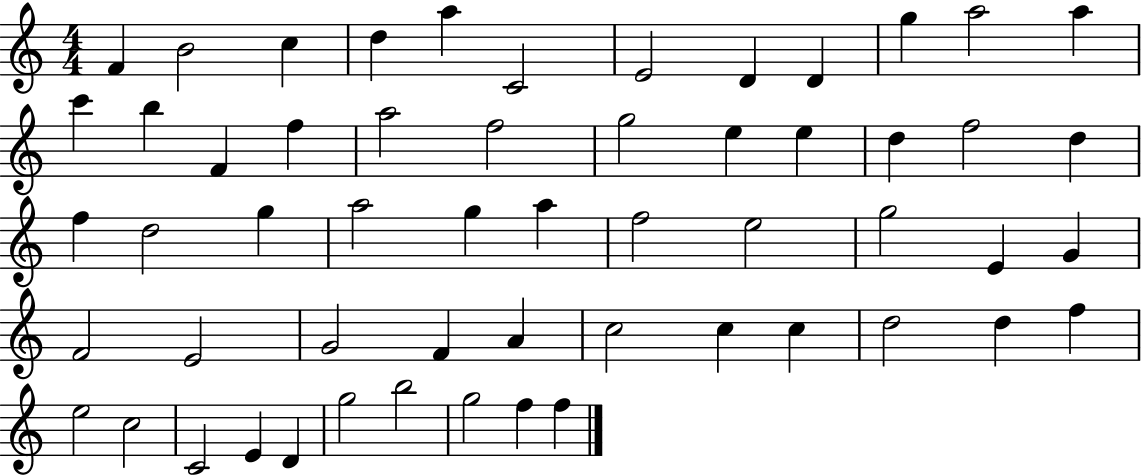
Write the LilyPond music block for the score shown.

{
  \clef treble
  \numericTimeSignature
  \time 4/4
  \key c \major
  f'4 b'2 c''4 | d''4 a''4 c'2 | e'2 d'4 d'4 | g''4 a''2 a''4 | \break c'''4 b''4 f'4 f''4 | a''2 f''2 | g''2 e''4 e''4 | d''4 f''2 d''4 | \break f''4 d''2 g''4 | a''2 g''4 a''4 | f''2 e''2 | g''2 e'4 g'4 | \break f'2 e'2 | g'2 f'4 a'4 | c''2 c''4 c''4 | d''2 d''4 f''4 | \break e''2 c''2 | c'2 e'4 d'4 | g''2 b''2 | g''2 f''4 f''4 | \break \bar "|."
}